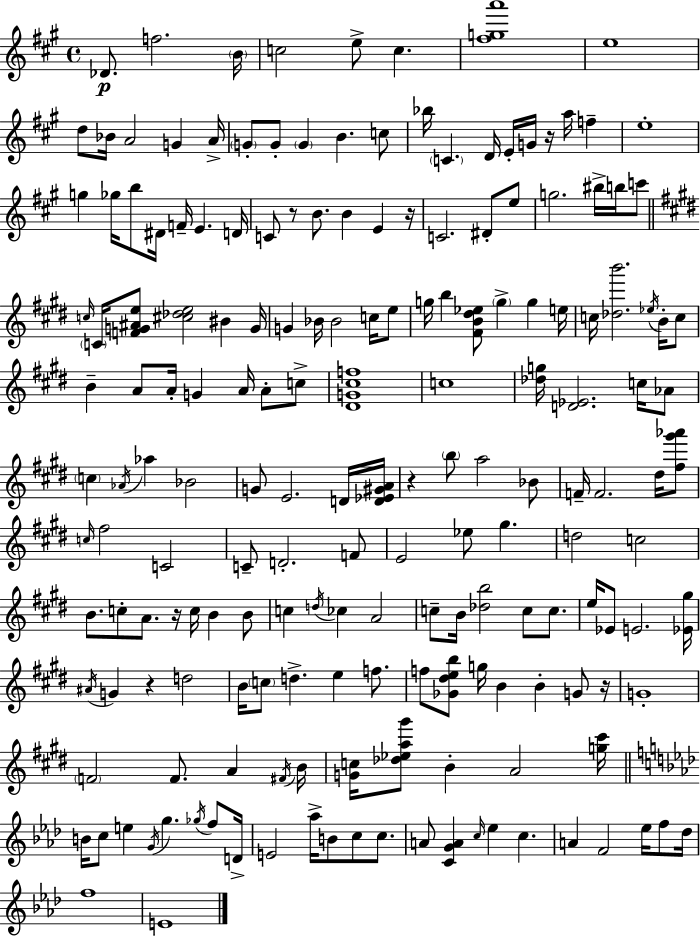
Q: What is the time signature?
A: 4/4